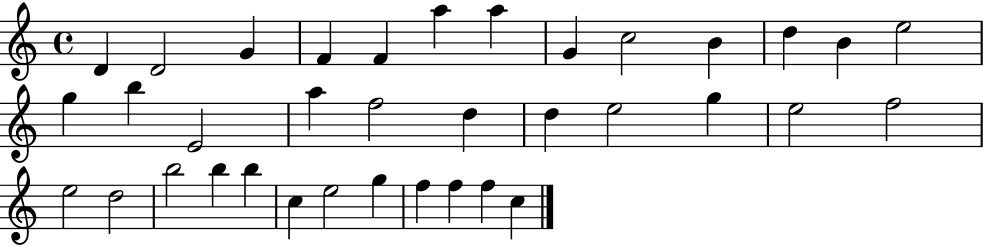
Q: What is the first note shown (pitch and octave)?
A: D4